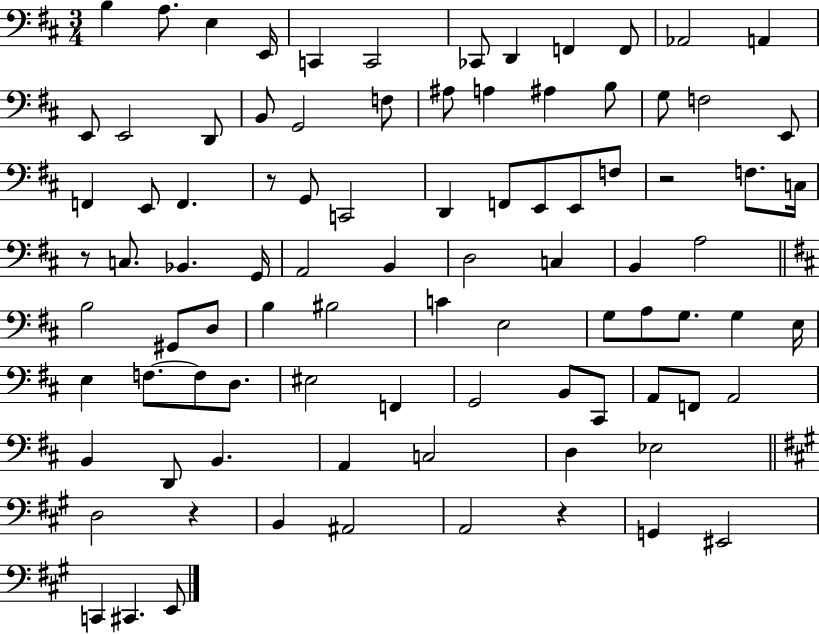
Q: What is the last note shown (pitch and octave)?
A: E2